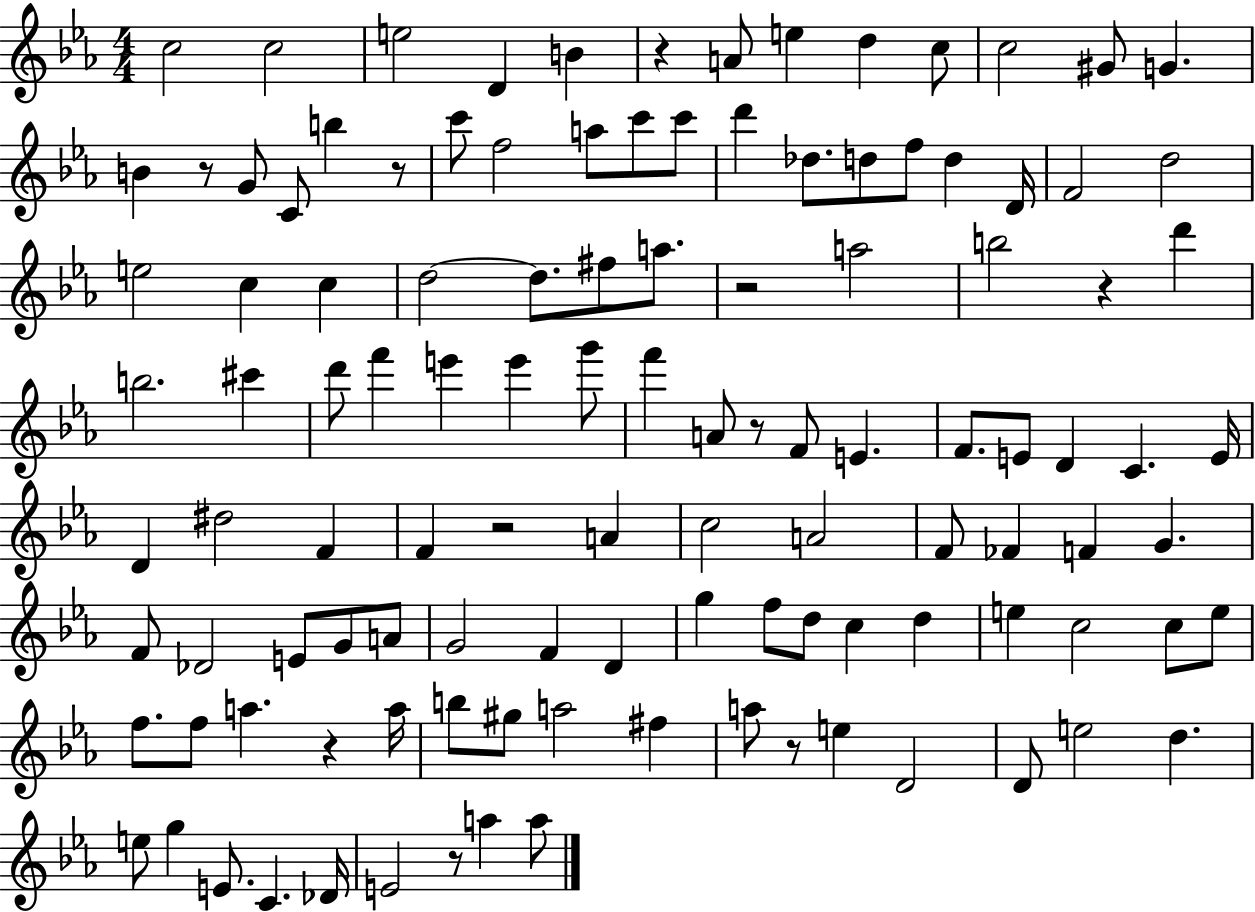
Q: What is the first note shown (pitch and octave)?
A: C5